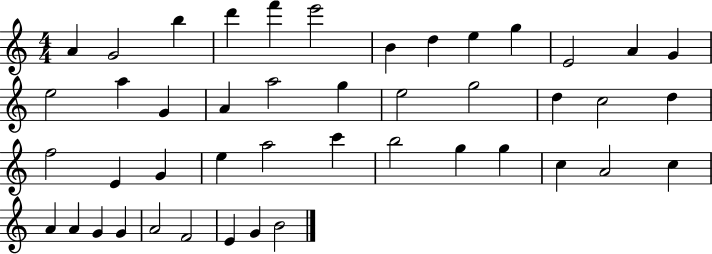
{
  \clef treble
  \numericTimeSignature
  \time 4/4
  \key c \major
  a'4 g'2 b''4 | d'''4 f'''4 e'''2 | b'4 d''4 e''4 g''4 | e'2 a'4 g'4 | \break e''2 a''4 g'4 | a'4 a''2 g''4 | e''2 g''2 | d''4 c''2 d''4 | \break f''2 e'4 g'4 | e''4 a''2 c'''4 | b''2 g''4 g''4 | c''4 a'2 c''4 | \break a'4 a'4 g'4 g'4 | a'2 f'2 | e'4 g'4 b'2 | \bar "|."
}